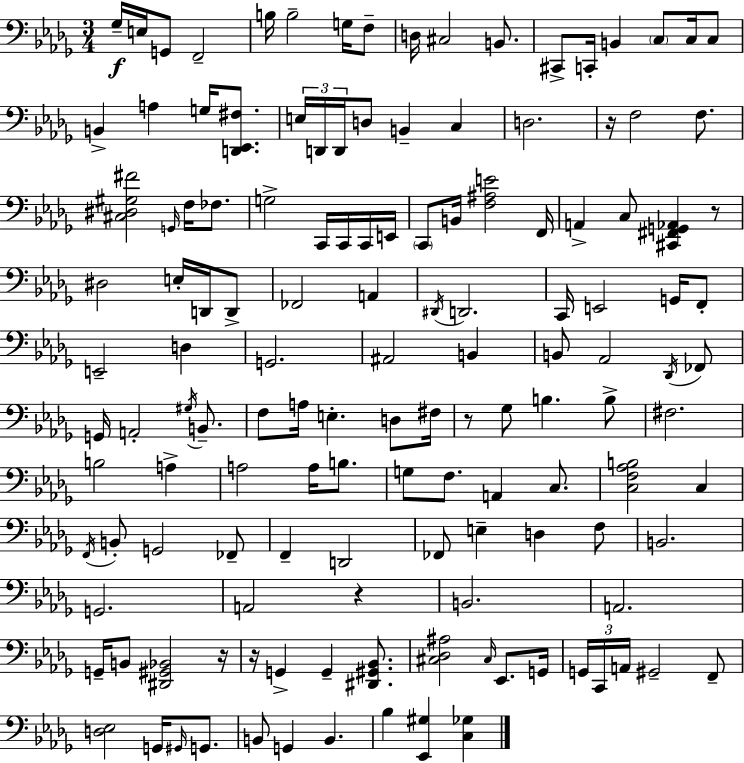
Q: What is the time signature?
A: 3/4